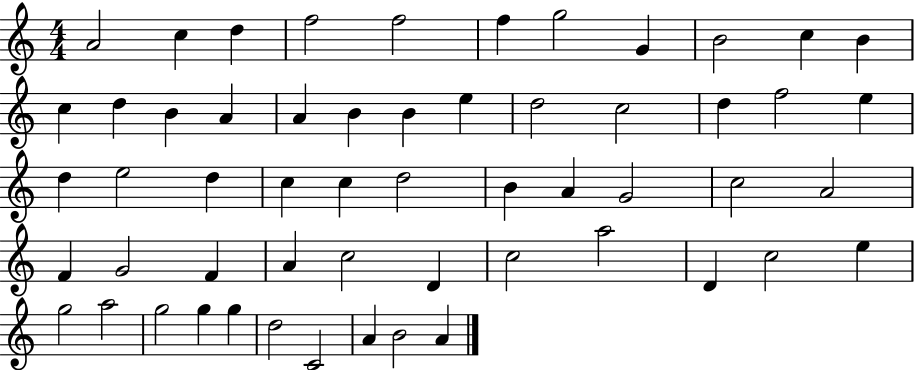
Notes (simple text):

A4/h C5/q D5/q F5/h F5/h F5/q G5/h G4/q B4/h C5/q B4/q C5/q D5/q B4/q A4/q A4/q B4/q B4/q E5/q D5/h C5/h D5/q F5/h E5/q D5/q E5/h D5/q C5/q C5/q D5/h B4/q A4/q G4/h C5/h A4/h F4/q G4/h F4/q A4/q C5/h D4/q C5/h A5/h D4/q C5/h E5/q G5/h A5/h G5/h G5/q G5/q D5/h C4/h A4/q B4/h A4/q